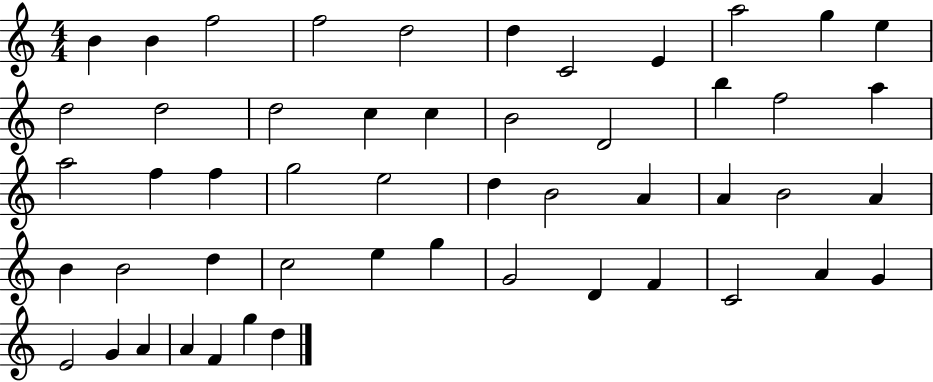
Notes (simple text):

B4/q B4/q F5/h F5/h D5/h D5/q C4/h E4/q A5/h G5/q E5/q D5/h D5/h D5/h C5/q C5/q B4/h D4/h B5/q F5/h A5/q A5/h F5/q F5/q G5/h E5/h D5/q B4/h A4/q A4/q B4/h A4/q B4/q B4/h D5/q C5/h E5/q G5/q G4/h D4/q F4/q C4/h A4/q G4/q E4/h G4/q A4/q A4/q F4/q G5/q D5/q